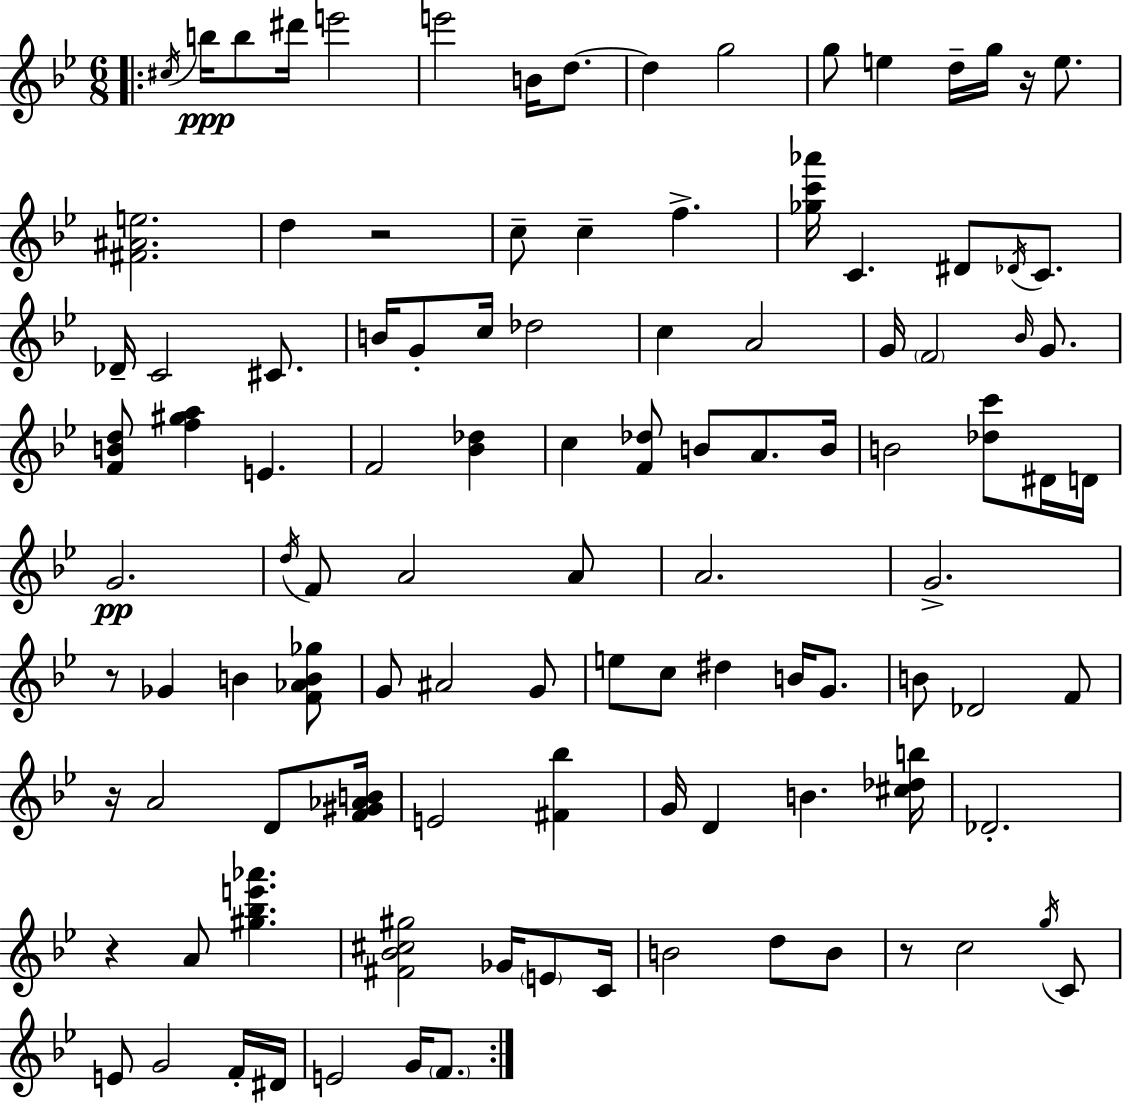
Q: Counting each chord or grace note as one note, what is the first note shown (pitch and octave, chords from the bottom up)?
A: C#5